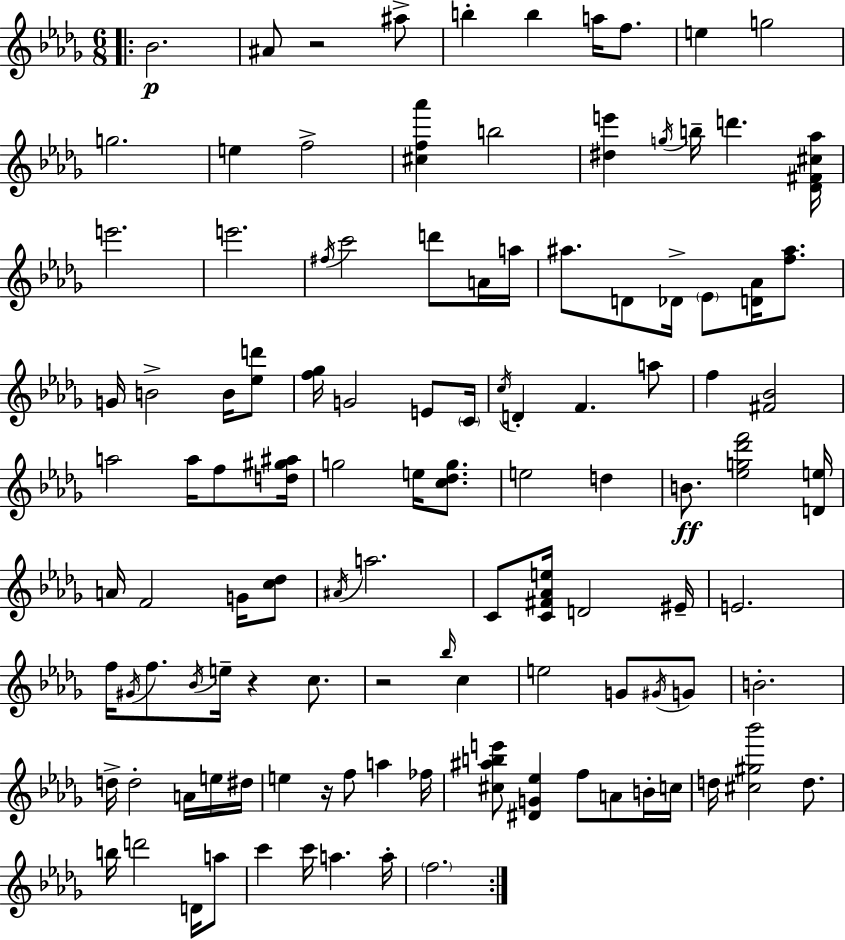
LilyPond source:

{
  \clef treble
  \numericTimeSignature
  \time 6/8
  \key bes \minor
  \repeat volta 2 { \bar ".|:" bes'2.\p | ais'8 r2 ais''8-> | b''4-. b''4 a''16 f''8. | e''4 g''2 | \break g''2. | e''4 f''2-> | <cis'' f'' aes'''>4 b''2 | <dis'' e'''>4 \acciaccatura { g''16 } b''16-- d'''4. <des' fis' cis'' aes''>16 | \break e'''2. | e'''2. | \acciaccatura { fis''16 } c'''2 d'''8 a'16 a''16 | ais''8. d'8 des'16-> \parenthesize ees'8 <d' aes'>16 <f'' ais''>8. | \break g'16 b'2-> b'16 <ees'' d'''>8 | <f'' ges''>16 g'2 e'8 \parenthesize c'16 | \acciaccatura { c''16 } d'4-. f'4. a''8 | f''4 <fis' bes'>2 | \break a''2 a''16 f''8 <d'' gis'' ais''>16 | g''2 e''16 <c'' des'' g''>8. | e''2 d''4 | b'8.\ff <ees'' g'' des''' f'''>2 <d' e''>16 | \break a'16 f'2 g'16 <c'' des''>8 | \acciaccatura { ais'16 } a''2. | c'8 <c' fis' aes' e''>16 d'2 eis'16-- | e'2. | \break f''16 \acciaccatura { gis'16 } f''8. \acciaccatura { bes'16 } e''16-- r4 c''8. | r2 \grace { bes''16 } c''4 | e''2 g'8 \acciaccatura { gis'16 } g'8 | b'2.-. | \break d''16-> d''2-. a'16 e''16 dis''16 | e''4 r16 f''8 a''4 fes''16 | <cis'' ais'' b'' e'''>8 <dis' g' ees''>4 f''8 a'8 b'16-. c''16 | d''16 <cis'' gis'' bes'''>2 d''8. | \break b''16 d'''2 d'16 a''8 | c'''4 c'''16 a''4. a''16-. | \parenthesize f''2. | }
}